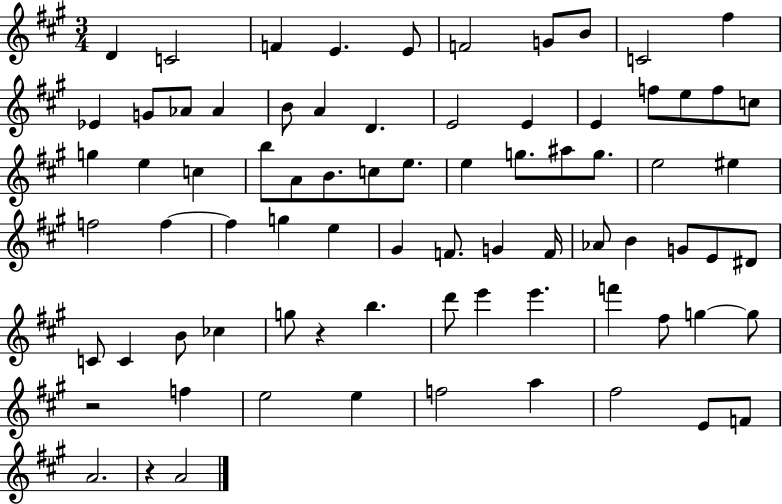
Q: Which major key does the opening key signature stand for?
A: A major